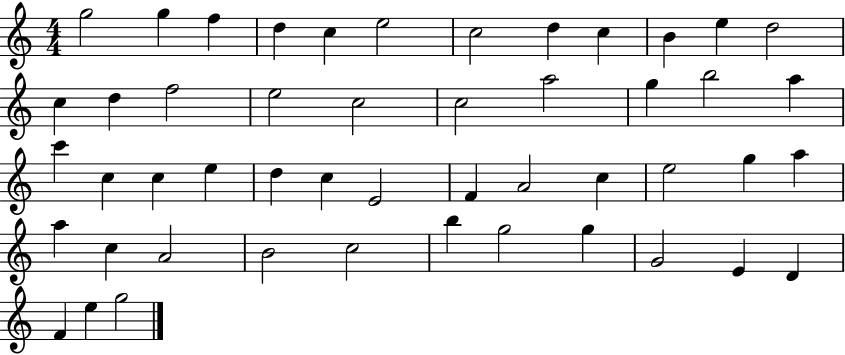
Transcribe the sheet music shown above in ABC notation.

X:1
T:
M:4/4
L:1/8
K:C
g4 g2 f2 | d2 c2 e4 | c4 d2 c2 | B2 e2 d4 |
c2 d2 f4 | e4 c4 | c4 a4 | g2 b4 a2 |
c'2 c2 c2 e2 | d2 c2 E4 | F2 A4 c2 | e4 g2 a2 |
a2 c2 A4 | B4 c4 | b2 g4 g2 | G4 E2 D2 |
F2 e2 g4 |]